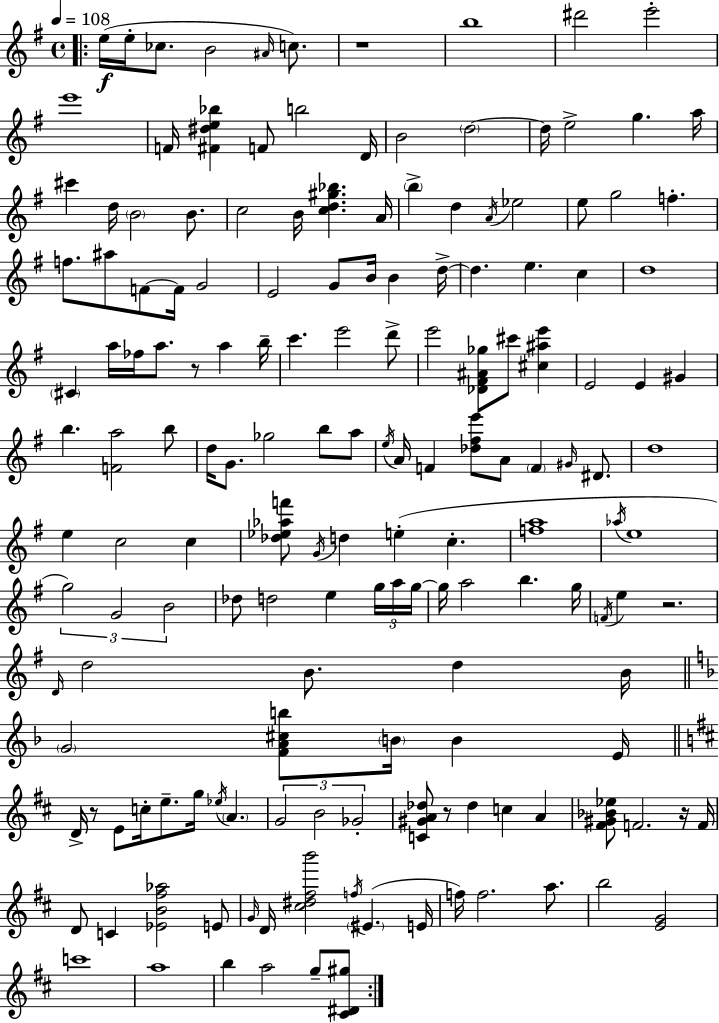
X:1
T:
M:C
L:1/8
Q:1/4=108
K:Em
|: (!f!e/2 .e/2 _c3/2 B4 {^A/2} =c3/2) | z8 | b8 | ^d'4 .e'4 |
e'8 | =F/2 [^F^de_b]2 =F =b4 =D/2 | B4 d4- | d/2 !accent!e4 g3 a/2 |
^c'2 d/2 B4 B3/2 | c4 B/2 [cd^g_b]3 A/2 | !accent!b2 d2 {/A/2} _e4 | e g4 .=f3 |
=f3/2 ^a =F- =F/2 G4 | E4 G B/2 B2 !accent!d/2- | d3 e3 c2 | d8 |
^C2 a/2 _f/2 a3/2 z a2 !tenuto!b/2 | c'3 e'4 !accent!d' | e'4 [_DF^A_g] ^c' [^c^ae']2 | E4 E2 ^G2 |
b3 [=Fa]4 b | d/2 G3/2 _g4 b a | {/e/2} A/2 =F2 [_d^fe'] A =F2 {^G/2} ^D3/2 | d8 |
e2 c4 c2 | [_d_e_a=f'] {/G/2} =d2 (.=e2 .c3 | [=fa]8 | {/_a/2} e8 |
(3g4) G4 B4 | _d =d4 e2 (3g/2 a/2 g/2- | g/2 a4 b3 g/2 | {/=F/2} e2 z6 |
{D/2} d4 B3/2 d2 B/2 ||
K:F
G4 [FA^c=b] =B/2 =B2 E/2 ||
K:Bm
!accent!D/2 z E .=c/2 !tenuto!e3/2 g/2 {/_e/2} A3 | (3G4 B4 ._G4 | [=C^GA_d] z _d2 =c2 A2 | [F^G_B_e] =F6 z/2 =F/2 |
D =C2 [_EBf_a]4 =E | {G/2} D/2 [c^dfb']4 {/=f/2} (^E3 =E/2 | =f/2) =f6 a3/2 | b4 [EG]4 |
=c'8 | a8 | b2 a4 !tenuto!g [C^D^g] :|